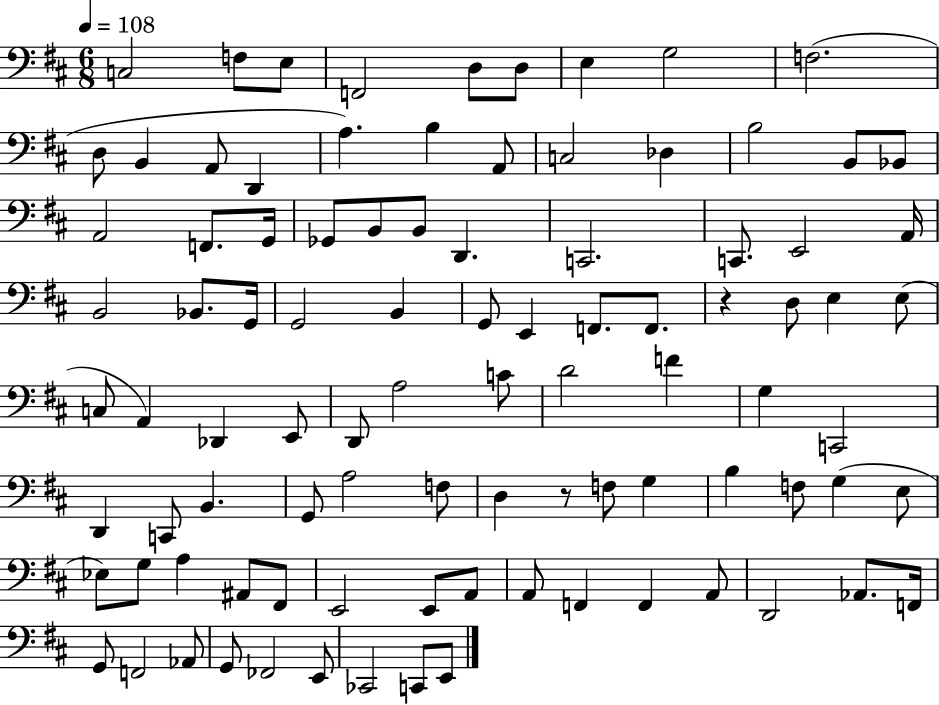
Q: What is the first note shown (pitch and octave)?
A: C3